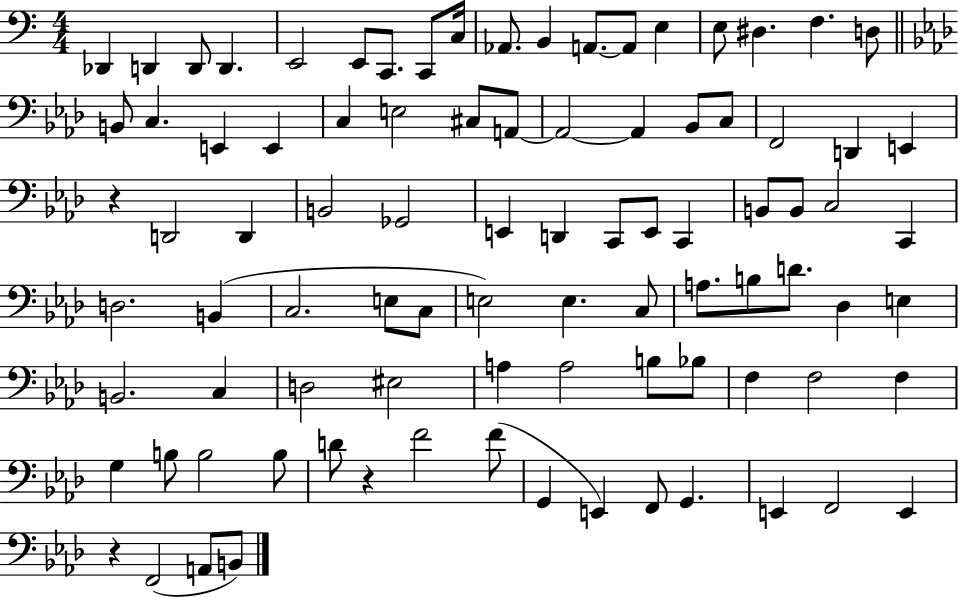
X:1
T:
M:4/4
L:1/8
K:C clef=bass
_D,,2 =D,,2 =D,, =D,,3 | E,,4 E,, C,,3/2 C,, C,/2 | _A,,3/2 B,,2 =A,,3/2- =A,, E,2 | E, ^D,3 F,3 =D, ||
K:Ab clef=bass
=B,, C,3 =E,,2 =E,,2 | C,2 =E,4 ^C, =A,,- | =A,,4- =A,,2 B,, C, | F,,4 =D,,2 =E,,2 |
z2 =D,,4 =D,,2 | =B,,4 _G,,4 | =E,,2 =D,,2 C,, =E,, C,,2 | =B,, =B,, C,4 C,,2 |
=D,6 (=B,,2 | C,6 =E, C, | =E,4) =E,3 C, | =A,3/2 =B, =D3/2 _D,2 =E,2 |
=B,,6 C,2 | =D,4 ^E,4 | =A,2 =A,4 =B, _B, | F,2 F,4 F,2 |
G,2 =B, =B,4 =B, | =D z2 F4 (F | G,,2 =E,,2) F,, G,,3 | =E,,2 F,,4 =E,,2 |
z2 (F,,4 =A,, =B,,) |]